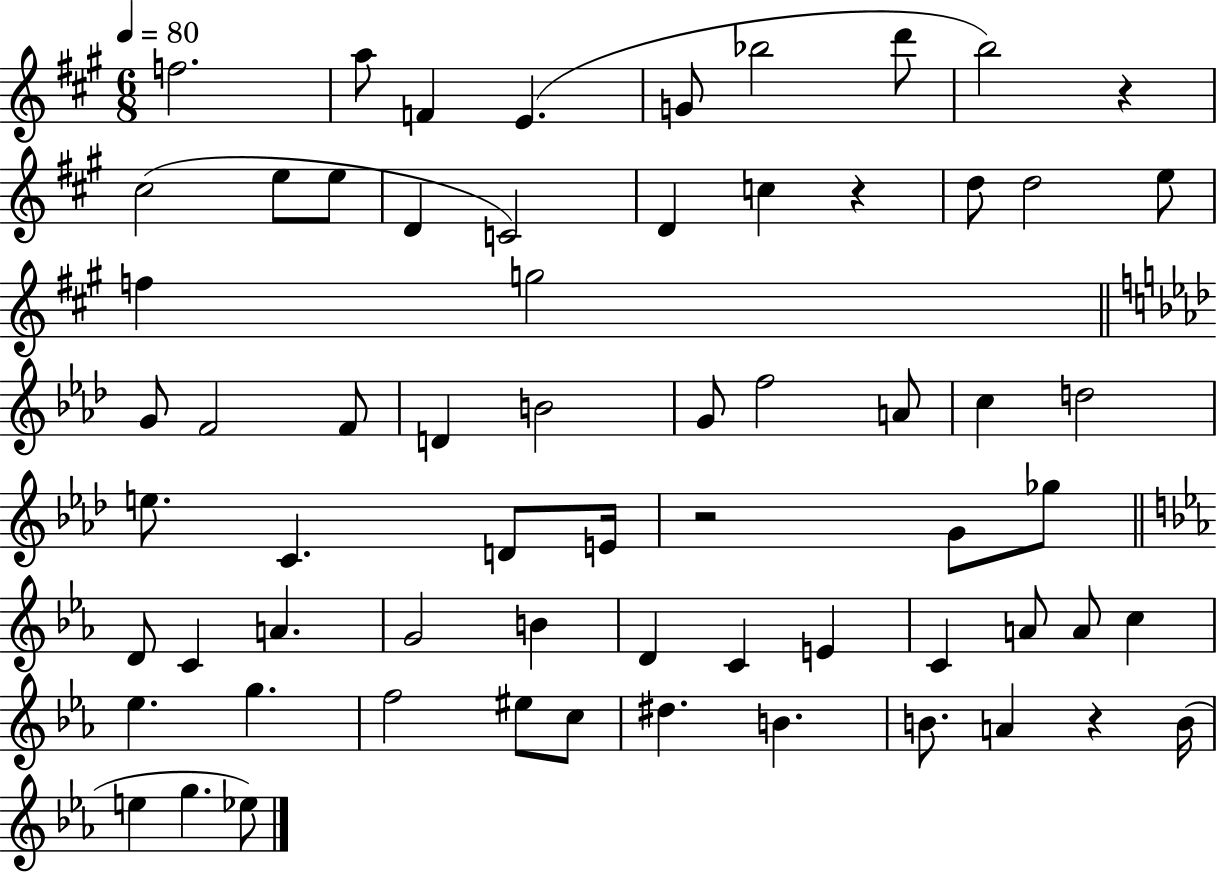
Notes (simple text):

F5/h. A5/e F4/q E4/q. G4/e Bb5/h D6/e B5/h R/q C#5/h E5/e E5/e D4/q C4/h D4/q C5/q R/q D5/e D5/h E5/e F5/q G5/h G4/e F4/h F4/e D4/q B4/h G4/e F5/h A4/e C5/q D5/h E5/e. C4/q. D4/e E4/s R/h G4/e Gb5/e D4/e C4/q A4/q. G4/h B4/q D4/q C4/q E4/q C4/q A4/e A4/e C5/q Eb5/q. G5/q. F5/h E#5/e C5/e D#5/q. B4/q. B4/e. A4/q R/q B4/s E5/q G5/q. Eb5/e